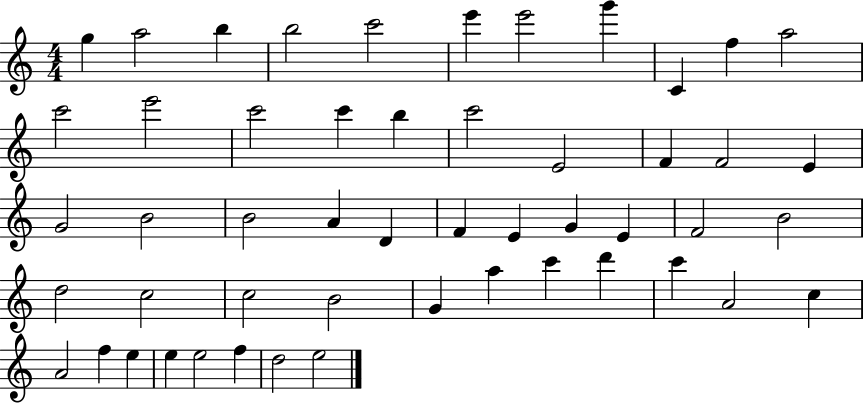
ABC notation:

X:1
T:
M:4/4
L:1/8
K:C
g2 a4 b2 | b4 c'4 | e'2 e'4 g'2 | C2 f2 a4 |
c'4 e'4 | c'4 c'2 b2 | c'4 E4 | F2 F4 E2 |
G4 B4 | B4 A2 D2 | F2 E2 G2 E2 | F4 B4 |
d4 c4 | c4 B4 | G2 a2 c'2 d'2 | c'2 A4 c2 |
A4 f2 e2 | e2 e4 f2 | d4 e4 |]